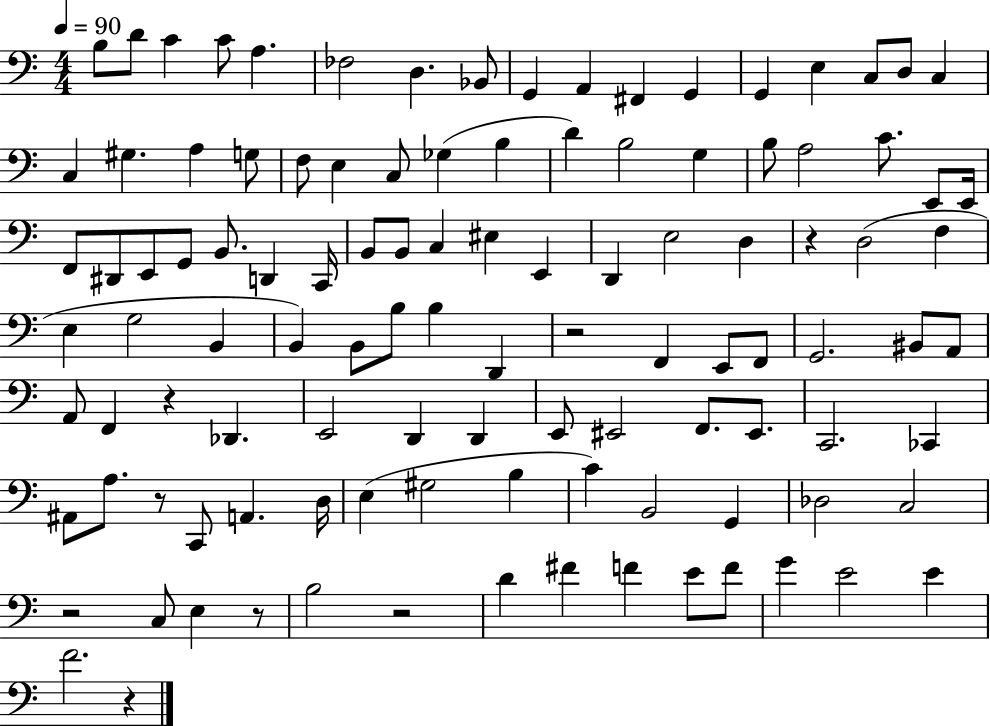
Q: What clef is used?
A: bass